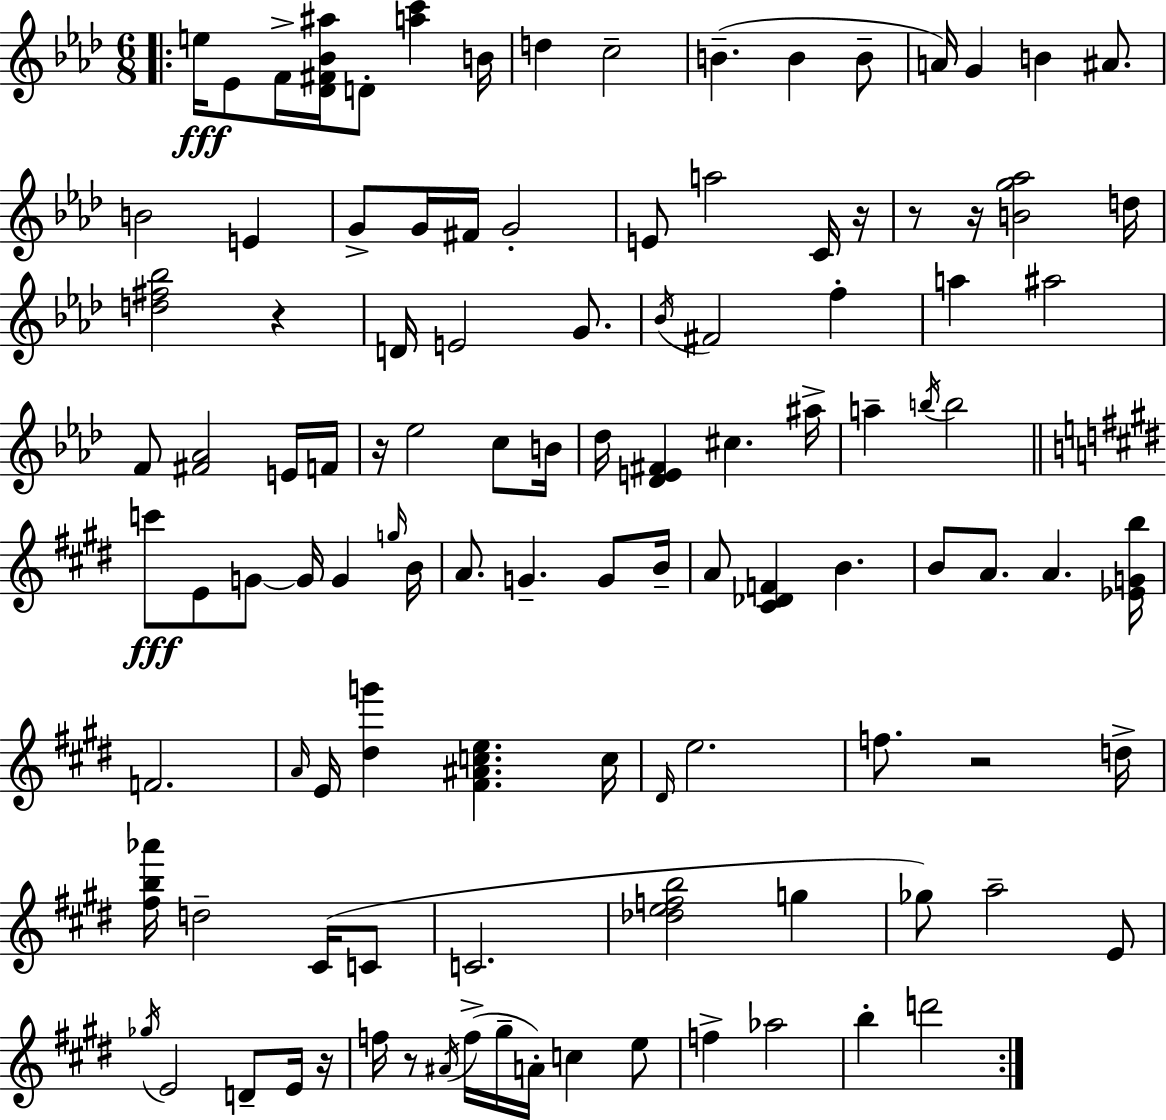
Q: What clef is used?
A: treble